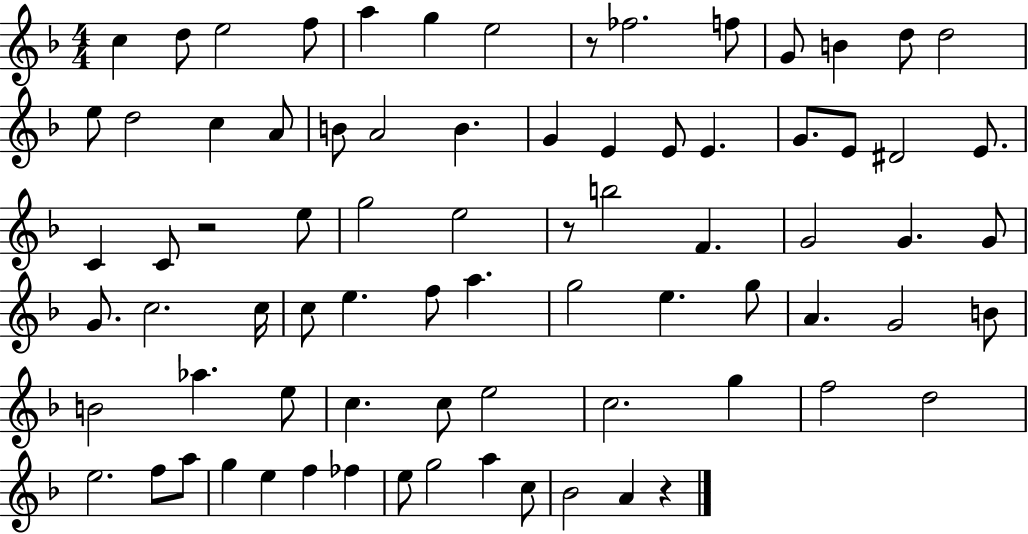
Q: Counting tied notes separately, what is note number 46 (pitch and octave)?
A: G5